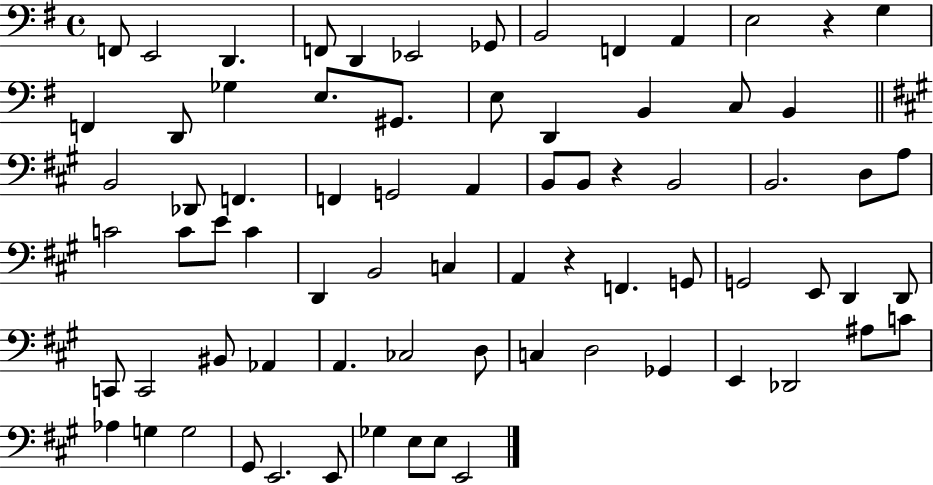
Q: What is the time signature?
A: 4/4